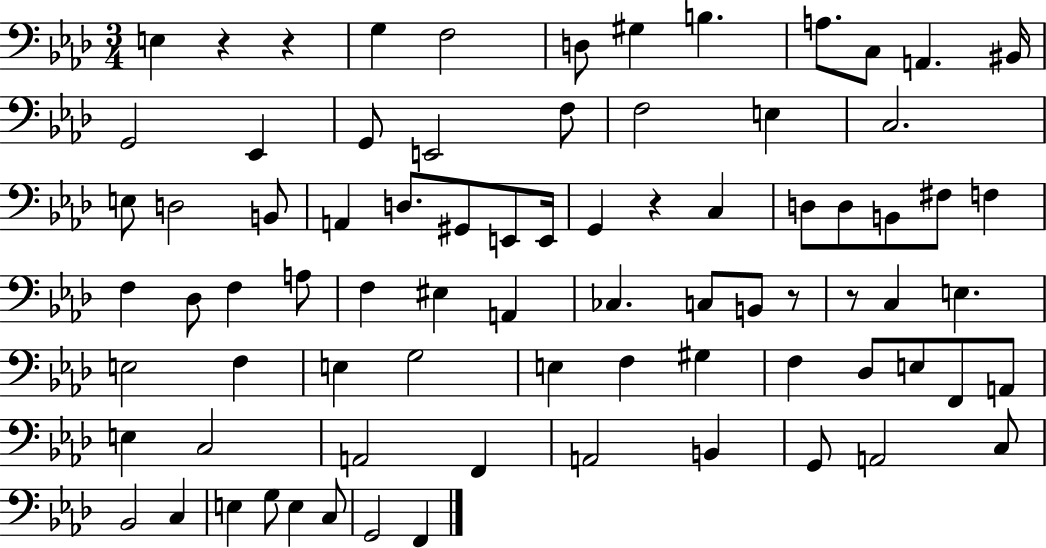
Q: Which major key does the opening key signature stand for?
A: Ab major